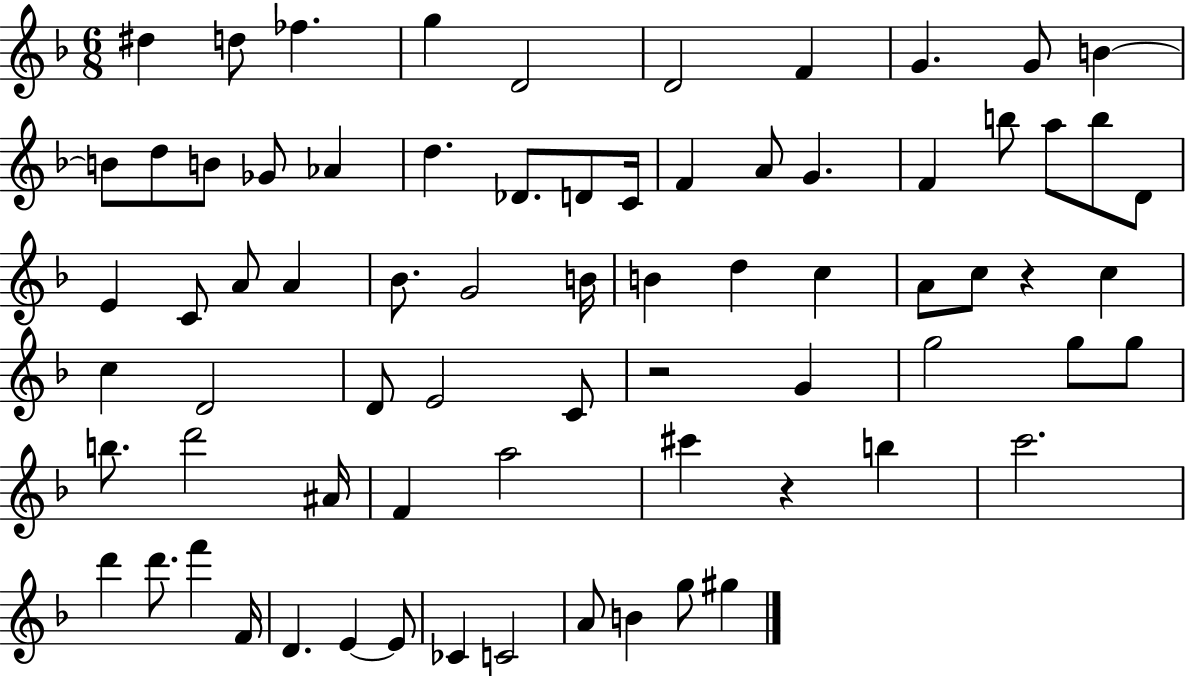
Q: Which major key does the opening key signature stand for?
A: F major